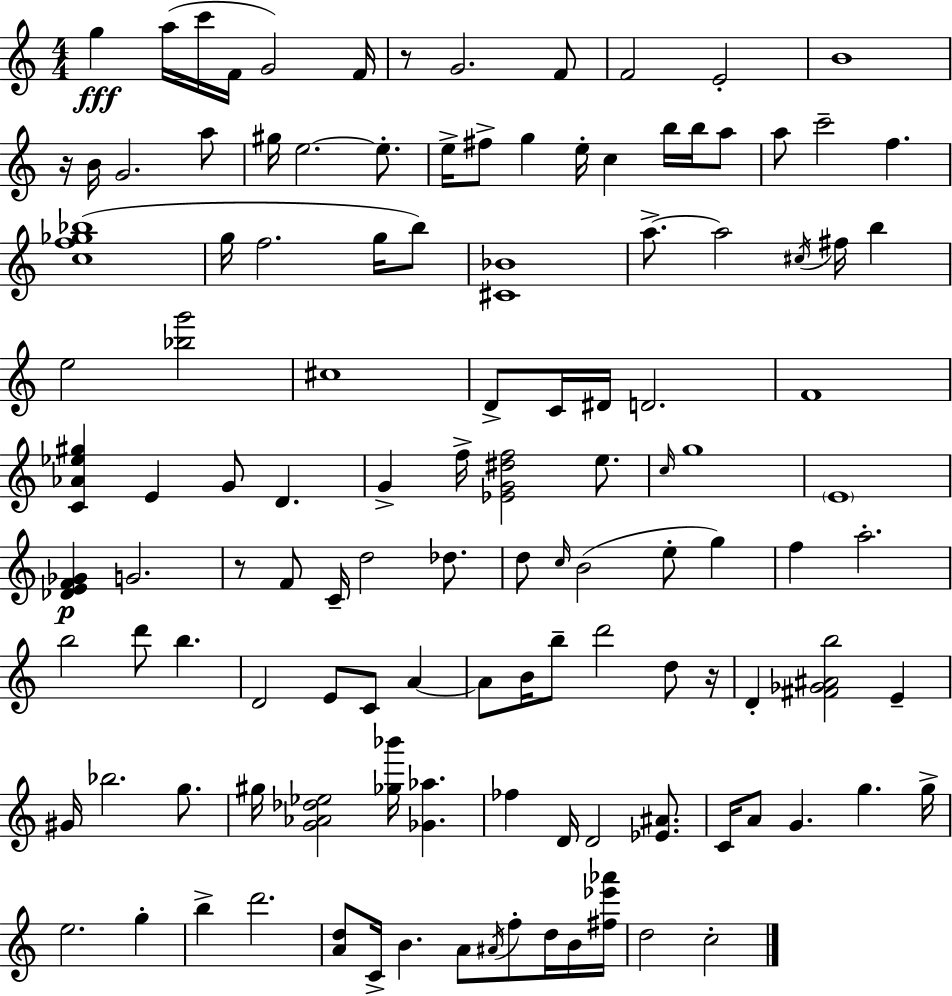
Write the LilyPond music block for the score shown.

{
  \clef treble
  \numericTimeSignature
  \time 4/4
  \key a \minor
  g''4\fff a''16( c'''16 f'16 g'2) f'16 | r8 g'2. f'8 | f'2 e'2-. | b'1 | \break r16 b'16 g'2. a''8 | gis''16 e''2.~ e''8.-. | e''16-> fis''8-> g''4 e''16-. c''4 b''16 b''16 a''8 | a''8 c'''2-- f''4. | \break <c'' f'' ges'' bes''>1( | g''16 f''2. g''16 b''8) | <cis' bes'>1 | a''8.->~ a''2 \acciaccatura { cis''16 } fis''16 b''4 | \break e''2 <bes'' g'''>2 | cis''1 | d'8-> c'16 dis'16 d'2. | f'1 | \break <c' aes' ees'' gis''>4 e'4 g'8 d'4. | g'4-> f''16-> <ees' g' dis'' f''>2 e''8. | \grace { c''16 } g''1 | \parenthesize e'1 | \break <des' e' f' ges'>4\p g'2. | r8 f'8 c'16-- d''2 des''8. | d''8 \grace { c''16 }( b'2 e''8-. g''4) | f''4 a''2.-. | \break b''2 d'''8 b''4. | d'2 e'8 c'8 a'4~ | a'8 b'16 b''8-- d'''2 d''8 r16 | d'4-. <fis' ges' ais' b''>2 e'4-- | \break gis'16 bes''2. g''8. | gis''16 <g' aes' des'' ees''>2 <ges'' bes'''>16 <ges' aes''>4. | fes''4 d'16 d'2 <ees' ais'>8. | c'16 a'8 g'4. g''4. g''16-> | \break e''2. g''4-. | b''4-> d'''2. | <a' d''>8 c'16-> b'4. a'8 \acciaccatura { ais'16 } f''8-. d''16 b'16 <fis'' ees''' aes'''>16 | d''2 c''2-. | \break \bar "|."
}